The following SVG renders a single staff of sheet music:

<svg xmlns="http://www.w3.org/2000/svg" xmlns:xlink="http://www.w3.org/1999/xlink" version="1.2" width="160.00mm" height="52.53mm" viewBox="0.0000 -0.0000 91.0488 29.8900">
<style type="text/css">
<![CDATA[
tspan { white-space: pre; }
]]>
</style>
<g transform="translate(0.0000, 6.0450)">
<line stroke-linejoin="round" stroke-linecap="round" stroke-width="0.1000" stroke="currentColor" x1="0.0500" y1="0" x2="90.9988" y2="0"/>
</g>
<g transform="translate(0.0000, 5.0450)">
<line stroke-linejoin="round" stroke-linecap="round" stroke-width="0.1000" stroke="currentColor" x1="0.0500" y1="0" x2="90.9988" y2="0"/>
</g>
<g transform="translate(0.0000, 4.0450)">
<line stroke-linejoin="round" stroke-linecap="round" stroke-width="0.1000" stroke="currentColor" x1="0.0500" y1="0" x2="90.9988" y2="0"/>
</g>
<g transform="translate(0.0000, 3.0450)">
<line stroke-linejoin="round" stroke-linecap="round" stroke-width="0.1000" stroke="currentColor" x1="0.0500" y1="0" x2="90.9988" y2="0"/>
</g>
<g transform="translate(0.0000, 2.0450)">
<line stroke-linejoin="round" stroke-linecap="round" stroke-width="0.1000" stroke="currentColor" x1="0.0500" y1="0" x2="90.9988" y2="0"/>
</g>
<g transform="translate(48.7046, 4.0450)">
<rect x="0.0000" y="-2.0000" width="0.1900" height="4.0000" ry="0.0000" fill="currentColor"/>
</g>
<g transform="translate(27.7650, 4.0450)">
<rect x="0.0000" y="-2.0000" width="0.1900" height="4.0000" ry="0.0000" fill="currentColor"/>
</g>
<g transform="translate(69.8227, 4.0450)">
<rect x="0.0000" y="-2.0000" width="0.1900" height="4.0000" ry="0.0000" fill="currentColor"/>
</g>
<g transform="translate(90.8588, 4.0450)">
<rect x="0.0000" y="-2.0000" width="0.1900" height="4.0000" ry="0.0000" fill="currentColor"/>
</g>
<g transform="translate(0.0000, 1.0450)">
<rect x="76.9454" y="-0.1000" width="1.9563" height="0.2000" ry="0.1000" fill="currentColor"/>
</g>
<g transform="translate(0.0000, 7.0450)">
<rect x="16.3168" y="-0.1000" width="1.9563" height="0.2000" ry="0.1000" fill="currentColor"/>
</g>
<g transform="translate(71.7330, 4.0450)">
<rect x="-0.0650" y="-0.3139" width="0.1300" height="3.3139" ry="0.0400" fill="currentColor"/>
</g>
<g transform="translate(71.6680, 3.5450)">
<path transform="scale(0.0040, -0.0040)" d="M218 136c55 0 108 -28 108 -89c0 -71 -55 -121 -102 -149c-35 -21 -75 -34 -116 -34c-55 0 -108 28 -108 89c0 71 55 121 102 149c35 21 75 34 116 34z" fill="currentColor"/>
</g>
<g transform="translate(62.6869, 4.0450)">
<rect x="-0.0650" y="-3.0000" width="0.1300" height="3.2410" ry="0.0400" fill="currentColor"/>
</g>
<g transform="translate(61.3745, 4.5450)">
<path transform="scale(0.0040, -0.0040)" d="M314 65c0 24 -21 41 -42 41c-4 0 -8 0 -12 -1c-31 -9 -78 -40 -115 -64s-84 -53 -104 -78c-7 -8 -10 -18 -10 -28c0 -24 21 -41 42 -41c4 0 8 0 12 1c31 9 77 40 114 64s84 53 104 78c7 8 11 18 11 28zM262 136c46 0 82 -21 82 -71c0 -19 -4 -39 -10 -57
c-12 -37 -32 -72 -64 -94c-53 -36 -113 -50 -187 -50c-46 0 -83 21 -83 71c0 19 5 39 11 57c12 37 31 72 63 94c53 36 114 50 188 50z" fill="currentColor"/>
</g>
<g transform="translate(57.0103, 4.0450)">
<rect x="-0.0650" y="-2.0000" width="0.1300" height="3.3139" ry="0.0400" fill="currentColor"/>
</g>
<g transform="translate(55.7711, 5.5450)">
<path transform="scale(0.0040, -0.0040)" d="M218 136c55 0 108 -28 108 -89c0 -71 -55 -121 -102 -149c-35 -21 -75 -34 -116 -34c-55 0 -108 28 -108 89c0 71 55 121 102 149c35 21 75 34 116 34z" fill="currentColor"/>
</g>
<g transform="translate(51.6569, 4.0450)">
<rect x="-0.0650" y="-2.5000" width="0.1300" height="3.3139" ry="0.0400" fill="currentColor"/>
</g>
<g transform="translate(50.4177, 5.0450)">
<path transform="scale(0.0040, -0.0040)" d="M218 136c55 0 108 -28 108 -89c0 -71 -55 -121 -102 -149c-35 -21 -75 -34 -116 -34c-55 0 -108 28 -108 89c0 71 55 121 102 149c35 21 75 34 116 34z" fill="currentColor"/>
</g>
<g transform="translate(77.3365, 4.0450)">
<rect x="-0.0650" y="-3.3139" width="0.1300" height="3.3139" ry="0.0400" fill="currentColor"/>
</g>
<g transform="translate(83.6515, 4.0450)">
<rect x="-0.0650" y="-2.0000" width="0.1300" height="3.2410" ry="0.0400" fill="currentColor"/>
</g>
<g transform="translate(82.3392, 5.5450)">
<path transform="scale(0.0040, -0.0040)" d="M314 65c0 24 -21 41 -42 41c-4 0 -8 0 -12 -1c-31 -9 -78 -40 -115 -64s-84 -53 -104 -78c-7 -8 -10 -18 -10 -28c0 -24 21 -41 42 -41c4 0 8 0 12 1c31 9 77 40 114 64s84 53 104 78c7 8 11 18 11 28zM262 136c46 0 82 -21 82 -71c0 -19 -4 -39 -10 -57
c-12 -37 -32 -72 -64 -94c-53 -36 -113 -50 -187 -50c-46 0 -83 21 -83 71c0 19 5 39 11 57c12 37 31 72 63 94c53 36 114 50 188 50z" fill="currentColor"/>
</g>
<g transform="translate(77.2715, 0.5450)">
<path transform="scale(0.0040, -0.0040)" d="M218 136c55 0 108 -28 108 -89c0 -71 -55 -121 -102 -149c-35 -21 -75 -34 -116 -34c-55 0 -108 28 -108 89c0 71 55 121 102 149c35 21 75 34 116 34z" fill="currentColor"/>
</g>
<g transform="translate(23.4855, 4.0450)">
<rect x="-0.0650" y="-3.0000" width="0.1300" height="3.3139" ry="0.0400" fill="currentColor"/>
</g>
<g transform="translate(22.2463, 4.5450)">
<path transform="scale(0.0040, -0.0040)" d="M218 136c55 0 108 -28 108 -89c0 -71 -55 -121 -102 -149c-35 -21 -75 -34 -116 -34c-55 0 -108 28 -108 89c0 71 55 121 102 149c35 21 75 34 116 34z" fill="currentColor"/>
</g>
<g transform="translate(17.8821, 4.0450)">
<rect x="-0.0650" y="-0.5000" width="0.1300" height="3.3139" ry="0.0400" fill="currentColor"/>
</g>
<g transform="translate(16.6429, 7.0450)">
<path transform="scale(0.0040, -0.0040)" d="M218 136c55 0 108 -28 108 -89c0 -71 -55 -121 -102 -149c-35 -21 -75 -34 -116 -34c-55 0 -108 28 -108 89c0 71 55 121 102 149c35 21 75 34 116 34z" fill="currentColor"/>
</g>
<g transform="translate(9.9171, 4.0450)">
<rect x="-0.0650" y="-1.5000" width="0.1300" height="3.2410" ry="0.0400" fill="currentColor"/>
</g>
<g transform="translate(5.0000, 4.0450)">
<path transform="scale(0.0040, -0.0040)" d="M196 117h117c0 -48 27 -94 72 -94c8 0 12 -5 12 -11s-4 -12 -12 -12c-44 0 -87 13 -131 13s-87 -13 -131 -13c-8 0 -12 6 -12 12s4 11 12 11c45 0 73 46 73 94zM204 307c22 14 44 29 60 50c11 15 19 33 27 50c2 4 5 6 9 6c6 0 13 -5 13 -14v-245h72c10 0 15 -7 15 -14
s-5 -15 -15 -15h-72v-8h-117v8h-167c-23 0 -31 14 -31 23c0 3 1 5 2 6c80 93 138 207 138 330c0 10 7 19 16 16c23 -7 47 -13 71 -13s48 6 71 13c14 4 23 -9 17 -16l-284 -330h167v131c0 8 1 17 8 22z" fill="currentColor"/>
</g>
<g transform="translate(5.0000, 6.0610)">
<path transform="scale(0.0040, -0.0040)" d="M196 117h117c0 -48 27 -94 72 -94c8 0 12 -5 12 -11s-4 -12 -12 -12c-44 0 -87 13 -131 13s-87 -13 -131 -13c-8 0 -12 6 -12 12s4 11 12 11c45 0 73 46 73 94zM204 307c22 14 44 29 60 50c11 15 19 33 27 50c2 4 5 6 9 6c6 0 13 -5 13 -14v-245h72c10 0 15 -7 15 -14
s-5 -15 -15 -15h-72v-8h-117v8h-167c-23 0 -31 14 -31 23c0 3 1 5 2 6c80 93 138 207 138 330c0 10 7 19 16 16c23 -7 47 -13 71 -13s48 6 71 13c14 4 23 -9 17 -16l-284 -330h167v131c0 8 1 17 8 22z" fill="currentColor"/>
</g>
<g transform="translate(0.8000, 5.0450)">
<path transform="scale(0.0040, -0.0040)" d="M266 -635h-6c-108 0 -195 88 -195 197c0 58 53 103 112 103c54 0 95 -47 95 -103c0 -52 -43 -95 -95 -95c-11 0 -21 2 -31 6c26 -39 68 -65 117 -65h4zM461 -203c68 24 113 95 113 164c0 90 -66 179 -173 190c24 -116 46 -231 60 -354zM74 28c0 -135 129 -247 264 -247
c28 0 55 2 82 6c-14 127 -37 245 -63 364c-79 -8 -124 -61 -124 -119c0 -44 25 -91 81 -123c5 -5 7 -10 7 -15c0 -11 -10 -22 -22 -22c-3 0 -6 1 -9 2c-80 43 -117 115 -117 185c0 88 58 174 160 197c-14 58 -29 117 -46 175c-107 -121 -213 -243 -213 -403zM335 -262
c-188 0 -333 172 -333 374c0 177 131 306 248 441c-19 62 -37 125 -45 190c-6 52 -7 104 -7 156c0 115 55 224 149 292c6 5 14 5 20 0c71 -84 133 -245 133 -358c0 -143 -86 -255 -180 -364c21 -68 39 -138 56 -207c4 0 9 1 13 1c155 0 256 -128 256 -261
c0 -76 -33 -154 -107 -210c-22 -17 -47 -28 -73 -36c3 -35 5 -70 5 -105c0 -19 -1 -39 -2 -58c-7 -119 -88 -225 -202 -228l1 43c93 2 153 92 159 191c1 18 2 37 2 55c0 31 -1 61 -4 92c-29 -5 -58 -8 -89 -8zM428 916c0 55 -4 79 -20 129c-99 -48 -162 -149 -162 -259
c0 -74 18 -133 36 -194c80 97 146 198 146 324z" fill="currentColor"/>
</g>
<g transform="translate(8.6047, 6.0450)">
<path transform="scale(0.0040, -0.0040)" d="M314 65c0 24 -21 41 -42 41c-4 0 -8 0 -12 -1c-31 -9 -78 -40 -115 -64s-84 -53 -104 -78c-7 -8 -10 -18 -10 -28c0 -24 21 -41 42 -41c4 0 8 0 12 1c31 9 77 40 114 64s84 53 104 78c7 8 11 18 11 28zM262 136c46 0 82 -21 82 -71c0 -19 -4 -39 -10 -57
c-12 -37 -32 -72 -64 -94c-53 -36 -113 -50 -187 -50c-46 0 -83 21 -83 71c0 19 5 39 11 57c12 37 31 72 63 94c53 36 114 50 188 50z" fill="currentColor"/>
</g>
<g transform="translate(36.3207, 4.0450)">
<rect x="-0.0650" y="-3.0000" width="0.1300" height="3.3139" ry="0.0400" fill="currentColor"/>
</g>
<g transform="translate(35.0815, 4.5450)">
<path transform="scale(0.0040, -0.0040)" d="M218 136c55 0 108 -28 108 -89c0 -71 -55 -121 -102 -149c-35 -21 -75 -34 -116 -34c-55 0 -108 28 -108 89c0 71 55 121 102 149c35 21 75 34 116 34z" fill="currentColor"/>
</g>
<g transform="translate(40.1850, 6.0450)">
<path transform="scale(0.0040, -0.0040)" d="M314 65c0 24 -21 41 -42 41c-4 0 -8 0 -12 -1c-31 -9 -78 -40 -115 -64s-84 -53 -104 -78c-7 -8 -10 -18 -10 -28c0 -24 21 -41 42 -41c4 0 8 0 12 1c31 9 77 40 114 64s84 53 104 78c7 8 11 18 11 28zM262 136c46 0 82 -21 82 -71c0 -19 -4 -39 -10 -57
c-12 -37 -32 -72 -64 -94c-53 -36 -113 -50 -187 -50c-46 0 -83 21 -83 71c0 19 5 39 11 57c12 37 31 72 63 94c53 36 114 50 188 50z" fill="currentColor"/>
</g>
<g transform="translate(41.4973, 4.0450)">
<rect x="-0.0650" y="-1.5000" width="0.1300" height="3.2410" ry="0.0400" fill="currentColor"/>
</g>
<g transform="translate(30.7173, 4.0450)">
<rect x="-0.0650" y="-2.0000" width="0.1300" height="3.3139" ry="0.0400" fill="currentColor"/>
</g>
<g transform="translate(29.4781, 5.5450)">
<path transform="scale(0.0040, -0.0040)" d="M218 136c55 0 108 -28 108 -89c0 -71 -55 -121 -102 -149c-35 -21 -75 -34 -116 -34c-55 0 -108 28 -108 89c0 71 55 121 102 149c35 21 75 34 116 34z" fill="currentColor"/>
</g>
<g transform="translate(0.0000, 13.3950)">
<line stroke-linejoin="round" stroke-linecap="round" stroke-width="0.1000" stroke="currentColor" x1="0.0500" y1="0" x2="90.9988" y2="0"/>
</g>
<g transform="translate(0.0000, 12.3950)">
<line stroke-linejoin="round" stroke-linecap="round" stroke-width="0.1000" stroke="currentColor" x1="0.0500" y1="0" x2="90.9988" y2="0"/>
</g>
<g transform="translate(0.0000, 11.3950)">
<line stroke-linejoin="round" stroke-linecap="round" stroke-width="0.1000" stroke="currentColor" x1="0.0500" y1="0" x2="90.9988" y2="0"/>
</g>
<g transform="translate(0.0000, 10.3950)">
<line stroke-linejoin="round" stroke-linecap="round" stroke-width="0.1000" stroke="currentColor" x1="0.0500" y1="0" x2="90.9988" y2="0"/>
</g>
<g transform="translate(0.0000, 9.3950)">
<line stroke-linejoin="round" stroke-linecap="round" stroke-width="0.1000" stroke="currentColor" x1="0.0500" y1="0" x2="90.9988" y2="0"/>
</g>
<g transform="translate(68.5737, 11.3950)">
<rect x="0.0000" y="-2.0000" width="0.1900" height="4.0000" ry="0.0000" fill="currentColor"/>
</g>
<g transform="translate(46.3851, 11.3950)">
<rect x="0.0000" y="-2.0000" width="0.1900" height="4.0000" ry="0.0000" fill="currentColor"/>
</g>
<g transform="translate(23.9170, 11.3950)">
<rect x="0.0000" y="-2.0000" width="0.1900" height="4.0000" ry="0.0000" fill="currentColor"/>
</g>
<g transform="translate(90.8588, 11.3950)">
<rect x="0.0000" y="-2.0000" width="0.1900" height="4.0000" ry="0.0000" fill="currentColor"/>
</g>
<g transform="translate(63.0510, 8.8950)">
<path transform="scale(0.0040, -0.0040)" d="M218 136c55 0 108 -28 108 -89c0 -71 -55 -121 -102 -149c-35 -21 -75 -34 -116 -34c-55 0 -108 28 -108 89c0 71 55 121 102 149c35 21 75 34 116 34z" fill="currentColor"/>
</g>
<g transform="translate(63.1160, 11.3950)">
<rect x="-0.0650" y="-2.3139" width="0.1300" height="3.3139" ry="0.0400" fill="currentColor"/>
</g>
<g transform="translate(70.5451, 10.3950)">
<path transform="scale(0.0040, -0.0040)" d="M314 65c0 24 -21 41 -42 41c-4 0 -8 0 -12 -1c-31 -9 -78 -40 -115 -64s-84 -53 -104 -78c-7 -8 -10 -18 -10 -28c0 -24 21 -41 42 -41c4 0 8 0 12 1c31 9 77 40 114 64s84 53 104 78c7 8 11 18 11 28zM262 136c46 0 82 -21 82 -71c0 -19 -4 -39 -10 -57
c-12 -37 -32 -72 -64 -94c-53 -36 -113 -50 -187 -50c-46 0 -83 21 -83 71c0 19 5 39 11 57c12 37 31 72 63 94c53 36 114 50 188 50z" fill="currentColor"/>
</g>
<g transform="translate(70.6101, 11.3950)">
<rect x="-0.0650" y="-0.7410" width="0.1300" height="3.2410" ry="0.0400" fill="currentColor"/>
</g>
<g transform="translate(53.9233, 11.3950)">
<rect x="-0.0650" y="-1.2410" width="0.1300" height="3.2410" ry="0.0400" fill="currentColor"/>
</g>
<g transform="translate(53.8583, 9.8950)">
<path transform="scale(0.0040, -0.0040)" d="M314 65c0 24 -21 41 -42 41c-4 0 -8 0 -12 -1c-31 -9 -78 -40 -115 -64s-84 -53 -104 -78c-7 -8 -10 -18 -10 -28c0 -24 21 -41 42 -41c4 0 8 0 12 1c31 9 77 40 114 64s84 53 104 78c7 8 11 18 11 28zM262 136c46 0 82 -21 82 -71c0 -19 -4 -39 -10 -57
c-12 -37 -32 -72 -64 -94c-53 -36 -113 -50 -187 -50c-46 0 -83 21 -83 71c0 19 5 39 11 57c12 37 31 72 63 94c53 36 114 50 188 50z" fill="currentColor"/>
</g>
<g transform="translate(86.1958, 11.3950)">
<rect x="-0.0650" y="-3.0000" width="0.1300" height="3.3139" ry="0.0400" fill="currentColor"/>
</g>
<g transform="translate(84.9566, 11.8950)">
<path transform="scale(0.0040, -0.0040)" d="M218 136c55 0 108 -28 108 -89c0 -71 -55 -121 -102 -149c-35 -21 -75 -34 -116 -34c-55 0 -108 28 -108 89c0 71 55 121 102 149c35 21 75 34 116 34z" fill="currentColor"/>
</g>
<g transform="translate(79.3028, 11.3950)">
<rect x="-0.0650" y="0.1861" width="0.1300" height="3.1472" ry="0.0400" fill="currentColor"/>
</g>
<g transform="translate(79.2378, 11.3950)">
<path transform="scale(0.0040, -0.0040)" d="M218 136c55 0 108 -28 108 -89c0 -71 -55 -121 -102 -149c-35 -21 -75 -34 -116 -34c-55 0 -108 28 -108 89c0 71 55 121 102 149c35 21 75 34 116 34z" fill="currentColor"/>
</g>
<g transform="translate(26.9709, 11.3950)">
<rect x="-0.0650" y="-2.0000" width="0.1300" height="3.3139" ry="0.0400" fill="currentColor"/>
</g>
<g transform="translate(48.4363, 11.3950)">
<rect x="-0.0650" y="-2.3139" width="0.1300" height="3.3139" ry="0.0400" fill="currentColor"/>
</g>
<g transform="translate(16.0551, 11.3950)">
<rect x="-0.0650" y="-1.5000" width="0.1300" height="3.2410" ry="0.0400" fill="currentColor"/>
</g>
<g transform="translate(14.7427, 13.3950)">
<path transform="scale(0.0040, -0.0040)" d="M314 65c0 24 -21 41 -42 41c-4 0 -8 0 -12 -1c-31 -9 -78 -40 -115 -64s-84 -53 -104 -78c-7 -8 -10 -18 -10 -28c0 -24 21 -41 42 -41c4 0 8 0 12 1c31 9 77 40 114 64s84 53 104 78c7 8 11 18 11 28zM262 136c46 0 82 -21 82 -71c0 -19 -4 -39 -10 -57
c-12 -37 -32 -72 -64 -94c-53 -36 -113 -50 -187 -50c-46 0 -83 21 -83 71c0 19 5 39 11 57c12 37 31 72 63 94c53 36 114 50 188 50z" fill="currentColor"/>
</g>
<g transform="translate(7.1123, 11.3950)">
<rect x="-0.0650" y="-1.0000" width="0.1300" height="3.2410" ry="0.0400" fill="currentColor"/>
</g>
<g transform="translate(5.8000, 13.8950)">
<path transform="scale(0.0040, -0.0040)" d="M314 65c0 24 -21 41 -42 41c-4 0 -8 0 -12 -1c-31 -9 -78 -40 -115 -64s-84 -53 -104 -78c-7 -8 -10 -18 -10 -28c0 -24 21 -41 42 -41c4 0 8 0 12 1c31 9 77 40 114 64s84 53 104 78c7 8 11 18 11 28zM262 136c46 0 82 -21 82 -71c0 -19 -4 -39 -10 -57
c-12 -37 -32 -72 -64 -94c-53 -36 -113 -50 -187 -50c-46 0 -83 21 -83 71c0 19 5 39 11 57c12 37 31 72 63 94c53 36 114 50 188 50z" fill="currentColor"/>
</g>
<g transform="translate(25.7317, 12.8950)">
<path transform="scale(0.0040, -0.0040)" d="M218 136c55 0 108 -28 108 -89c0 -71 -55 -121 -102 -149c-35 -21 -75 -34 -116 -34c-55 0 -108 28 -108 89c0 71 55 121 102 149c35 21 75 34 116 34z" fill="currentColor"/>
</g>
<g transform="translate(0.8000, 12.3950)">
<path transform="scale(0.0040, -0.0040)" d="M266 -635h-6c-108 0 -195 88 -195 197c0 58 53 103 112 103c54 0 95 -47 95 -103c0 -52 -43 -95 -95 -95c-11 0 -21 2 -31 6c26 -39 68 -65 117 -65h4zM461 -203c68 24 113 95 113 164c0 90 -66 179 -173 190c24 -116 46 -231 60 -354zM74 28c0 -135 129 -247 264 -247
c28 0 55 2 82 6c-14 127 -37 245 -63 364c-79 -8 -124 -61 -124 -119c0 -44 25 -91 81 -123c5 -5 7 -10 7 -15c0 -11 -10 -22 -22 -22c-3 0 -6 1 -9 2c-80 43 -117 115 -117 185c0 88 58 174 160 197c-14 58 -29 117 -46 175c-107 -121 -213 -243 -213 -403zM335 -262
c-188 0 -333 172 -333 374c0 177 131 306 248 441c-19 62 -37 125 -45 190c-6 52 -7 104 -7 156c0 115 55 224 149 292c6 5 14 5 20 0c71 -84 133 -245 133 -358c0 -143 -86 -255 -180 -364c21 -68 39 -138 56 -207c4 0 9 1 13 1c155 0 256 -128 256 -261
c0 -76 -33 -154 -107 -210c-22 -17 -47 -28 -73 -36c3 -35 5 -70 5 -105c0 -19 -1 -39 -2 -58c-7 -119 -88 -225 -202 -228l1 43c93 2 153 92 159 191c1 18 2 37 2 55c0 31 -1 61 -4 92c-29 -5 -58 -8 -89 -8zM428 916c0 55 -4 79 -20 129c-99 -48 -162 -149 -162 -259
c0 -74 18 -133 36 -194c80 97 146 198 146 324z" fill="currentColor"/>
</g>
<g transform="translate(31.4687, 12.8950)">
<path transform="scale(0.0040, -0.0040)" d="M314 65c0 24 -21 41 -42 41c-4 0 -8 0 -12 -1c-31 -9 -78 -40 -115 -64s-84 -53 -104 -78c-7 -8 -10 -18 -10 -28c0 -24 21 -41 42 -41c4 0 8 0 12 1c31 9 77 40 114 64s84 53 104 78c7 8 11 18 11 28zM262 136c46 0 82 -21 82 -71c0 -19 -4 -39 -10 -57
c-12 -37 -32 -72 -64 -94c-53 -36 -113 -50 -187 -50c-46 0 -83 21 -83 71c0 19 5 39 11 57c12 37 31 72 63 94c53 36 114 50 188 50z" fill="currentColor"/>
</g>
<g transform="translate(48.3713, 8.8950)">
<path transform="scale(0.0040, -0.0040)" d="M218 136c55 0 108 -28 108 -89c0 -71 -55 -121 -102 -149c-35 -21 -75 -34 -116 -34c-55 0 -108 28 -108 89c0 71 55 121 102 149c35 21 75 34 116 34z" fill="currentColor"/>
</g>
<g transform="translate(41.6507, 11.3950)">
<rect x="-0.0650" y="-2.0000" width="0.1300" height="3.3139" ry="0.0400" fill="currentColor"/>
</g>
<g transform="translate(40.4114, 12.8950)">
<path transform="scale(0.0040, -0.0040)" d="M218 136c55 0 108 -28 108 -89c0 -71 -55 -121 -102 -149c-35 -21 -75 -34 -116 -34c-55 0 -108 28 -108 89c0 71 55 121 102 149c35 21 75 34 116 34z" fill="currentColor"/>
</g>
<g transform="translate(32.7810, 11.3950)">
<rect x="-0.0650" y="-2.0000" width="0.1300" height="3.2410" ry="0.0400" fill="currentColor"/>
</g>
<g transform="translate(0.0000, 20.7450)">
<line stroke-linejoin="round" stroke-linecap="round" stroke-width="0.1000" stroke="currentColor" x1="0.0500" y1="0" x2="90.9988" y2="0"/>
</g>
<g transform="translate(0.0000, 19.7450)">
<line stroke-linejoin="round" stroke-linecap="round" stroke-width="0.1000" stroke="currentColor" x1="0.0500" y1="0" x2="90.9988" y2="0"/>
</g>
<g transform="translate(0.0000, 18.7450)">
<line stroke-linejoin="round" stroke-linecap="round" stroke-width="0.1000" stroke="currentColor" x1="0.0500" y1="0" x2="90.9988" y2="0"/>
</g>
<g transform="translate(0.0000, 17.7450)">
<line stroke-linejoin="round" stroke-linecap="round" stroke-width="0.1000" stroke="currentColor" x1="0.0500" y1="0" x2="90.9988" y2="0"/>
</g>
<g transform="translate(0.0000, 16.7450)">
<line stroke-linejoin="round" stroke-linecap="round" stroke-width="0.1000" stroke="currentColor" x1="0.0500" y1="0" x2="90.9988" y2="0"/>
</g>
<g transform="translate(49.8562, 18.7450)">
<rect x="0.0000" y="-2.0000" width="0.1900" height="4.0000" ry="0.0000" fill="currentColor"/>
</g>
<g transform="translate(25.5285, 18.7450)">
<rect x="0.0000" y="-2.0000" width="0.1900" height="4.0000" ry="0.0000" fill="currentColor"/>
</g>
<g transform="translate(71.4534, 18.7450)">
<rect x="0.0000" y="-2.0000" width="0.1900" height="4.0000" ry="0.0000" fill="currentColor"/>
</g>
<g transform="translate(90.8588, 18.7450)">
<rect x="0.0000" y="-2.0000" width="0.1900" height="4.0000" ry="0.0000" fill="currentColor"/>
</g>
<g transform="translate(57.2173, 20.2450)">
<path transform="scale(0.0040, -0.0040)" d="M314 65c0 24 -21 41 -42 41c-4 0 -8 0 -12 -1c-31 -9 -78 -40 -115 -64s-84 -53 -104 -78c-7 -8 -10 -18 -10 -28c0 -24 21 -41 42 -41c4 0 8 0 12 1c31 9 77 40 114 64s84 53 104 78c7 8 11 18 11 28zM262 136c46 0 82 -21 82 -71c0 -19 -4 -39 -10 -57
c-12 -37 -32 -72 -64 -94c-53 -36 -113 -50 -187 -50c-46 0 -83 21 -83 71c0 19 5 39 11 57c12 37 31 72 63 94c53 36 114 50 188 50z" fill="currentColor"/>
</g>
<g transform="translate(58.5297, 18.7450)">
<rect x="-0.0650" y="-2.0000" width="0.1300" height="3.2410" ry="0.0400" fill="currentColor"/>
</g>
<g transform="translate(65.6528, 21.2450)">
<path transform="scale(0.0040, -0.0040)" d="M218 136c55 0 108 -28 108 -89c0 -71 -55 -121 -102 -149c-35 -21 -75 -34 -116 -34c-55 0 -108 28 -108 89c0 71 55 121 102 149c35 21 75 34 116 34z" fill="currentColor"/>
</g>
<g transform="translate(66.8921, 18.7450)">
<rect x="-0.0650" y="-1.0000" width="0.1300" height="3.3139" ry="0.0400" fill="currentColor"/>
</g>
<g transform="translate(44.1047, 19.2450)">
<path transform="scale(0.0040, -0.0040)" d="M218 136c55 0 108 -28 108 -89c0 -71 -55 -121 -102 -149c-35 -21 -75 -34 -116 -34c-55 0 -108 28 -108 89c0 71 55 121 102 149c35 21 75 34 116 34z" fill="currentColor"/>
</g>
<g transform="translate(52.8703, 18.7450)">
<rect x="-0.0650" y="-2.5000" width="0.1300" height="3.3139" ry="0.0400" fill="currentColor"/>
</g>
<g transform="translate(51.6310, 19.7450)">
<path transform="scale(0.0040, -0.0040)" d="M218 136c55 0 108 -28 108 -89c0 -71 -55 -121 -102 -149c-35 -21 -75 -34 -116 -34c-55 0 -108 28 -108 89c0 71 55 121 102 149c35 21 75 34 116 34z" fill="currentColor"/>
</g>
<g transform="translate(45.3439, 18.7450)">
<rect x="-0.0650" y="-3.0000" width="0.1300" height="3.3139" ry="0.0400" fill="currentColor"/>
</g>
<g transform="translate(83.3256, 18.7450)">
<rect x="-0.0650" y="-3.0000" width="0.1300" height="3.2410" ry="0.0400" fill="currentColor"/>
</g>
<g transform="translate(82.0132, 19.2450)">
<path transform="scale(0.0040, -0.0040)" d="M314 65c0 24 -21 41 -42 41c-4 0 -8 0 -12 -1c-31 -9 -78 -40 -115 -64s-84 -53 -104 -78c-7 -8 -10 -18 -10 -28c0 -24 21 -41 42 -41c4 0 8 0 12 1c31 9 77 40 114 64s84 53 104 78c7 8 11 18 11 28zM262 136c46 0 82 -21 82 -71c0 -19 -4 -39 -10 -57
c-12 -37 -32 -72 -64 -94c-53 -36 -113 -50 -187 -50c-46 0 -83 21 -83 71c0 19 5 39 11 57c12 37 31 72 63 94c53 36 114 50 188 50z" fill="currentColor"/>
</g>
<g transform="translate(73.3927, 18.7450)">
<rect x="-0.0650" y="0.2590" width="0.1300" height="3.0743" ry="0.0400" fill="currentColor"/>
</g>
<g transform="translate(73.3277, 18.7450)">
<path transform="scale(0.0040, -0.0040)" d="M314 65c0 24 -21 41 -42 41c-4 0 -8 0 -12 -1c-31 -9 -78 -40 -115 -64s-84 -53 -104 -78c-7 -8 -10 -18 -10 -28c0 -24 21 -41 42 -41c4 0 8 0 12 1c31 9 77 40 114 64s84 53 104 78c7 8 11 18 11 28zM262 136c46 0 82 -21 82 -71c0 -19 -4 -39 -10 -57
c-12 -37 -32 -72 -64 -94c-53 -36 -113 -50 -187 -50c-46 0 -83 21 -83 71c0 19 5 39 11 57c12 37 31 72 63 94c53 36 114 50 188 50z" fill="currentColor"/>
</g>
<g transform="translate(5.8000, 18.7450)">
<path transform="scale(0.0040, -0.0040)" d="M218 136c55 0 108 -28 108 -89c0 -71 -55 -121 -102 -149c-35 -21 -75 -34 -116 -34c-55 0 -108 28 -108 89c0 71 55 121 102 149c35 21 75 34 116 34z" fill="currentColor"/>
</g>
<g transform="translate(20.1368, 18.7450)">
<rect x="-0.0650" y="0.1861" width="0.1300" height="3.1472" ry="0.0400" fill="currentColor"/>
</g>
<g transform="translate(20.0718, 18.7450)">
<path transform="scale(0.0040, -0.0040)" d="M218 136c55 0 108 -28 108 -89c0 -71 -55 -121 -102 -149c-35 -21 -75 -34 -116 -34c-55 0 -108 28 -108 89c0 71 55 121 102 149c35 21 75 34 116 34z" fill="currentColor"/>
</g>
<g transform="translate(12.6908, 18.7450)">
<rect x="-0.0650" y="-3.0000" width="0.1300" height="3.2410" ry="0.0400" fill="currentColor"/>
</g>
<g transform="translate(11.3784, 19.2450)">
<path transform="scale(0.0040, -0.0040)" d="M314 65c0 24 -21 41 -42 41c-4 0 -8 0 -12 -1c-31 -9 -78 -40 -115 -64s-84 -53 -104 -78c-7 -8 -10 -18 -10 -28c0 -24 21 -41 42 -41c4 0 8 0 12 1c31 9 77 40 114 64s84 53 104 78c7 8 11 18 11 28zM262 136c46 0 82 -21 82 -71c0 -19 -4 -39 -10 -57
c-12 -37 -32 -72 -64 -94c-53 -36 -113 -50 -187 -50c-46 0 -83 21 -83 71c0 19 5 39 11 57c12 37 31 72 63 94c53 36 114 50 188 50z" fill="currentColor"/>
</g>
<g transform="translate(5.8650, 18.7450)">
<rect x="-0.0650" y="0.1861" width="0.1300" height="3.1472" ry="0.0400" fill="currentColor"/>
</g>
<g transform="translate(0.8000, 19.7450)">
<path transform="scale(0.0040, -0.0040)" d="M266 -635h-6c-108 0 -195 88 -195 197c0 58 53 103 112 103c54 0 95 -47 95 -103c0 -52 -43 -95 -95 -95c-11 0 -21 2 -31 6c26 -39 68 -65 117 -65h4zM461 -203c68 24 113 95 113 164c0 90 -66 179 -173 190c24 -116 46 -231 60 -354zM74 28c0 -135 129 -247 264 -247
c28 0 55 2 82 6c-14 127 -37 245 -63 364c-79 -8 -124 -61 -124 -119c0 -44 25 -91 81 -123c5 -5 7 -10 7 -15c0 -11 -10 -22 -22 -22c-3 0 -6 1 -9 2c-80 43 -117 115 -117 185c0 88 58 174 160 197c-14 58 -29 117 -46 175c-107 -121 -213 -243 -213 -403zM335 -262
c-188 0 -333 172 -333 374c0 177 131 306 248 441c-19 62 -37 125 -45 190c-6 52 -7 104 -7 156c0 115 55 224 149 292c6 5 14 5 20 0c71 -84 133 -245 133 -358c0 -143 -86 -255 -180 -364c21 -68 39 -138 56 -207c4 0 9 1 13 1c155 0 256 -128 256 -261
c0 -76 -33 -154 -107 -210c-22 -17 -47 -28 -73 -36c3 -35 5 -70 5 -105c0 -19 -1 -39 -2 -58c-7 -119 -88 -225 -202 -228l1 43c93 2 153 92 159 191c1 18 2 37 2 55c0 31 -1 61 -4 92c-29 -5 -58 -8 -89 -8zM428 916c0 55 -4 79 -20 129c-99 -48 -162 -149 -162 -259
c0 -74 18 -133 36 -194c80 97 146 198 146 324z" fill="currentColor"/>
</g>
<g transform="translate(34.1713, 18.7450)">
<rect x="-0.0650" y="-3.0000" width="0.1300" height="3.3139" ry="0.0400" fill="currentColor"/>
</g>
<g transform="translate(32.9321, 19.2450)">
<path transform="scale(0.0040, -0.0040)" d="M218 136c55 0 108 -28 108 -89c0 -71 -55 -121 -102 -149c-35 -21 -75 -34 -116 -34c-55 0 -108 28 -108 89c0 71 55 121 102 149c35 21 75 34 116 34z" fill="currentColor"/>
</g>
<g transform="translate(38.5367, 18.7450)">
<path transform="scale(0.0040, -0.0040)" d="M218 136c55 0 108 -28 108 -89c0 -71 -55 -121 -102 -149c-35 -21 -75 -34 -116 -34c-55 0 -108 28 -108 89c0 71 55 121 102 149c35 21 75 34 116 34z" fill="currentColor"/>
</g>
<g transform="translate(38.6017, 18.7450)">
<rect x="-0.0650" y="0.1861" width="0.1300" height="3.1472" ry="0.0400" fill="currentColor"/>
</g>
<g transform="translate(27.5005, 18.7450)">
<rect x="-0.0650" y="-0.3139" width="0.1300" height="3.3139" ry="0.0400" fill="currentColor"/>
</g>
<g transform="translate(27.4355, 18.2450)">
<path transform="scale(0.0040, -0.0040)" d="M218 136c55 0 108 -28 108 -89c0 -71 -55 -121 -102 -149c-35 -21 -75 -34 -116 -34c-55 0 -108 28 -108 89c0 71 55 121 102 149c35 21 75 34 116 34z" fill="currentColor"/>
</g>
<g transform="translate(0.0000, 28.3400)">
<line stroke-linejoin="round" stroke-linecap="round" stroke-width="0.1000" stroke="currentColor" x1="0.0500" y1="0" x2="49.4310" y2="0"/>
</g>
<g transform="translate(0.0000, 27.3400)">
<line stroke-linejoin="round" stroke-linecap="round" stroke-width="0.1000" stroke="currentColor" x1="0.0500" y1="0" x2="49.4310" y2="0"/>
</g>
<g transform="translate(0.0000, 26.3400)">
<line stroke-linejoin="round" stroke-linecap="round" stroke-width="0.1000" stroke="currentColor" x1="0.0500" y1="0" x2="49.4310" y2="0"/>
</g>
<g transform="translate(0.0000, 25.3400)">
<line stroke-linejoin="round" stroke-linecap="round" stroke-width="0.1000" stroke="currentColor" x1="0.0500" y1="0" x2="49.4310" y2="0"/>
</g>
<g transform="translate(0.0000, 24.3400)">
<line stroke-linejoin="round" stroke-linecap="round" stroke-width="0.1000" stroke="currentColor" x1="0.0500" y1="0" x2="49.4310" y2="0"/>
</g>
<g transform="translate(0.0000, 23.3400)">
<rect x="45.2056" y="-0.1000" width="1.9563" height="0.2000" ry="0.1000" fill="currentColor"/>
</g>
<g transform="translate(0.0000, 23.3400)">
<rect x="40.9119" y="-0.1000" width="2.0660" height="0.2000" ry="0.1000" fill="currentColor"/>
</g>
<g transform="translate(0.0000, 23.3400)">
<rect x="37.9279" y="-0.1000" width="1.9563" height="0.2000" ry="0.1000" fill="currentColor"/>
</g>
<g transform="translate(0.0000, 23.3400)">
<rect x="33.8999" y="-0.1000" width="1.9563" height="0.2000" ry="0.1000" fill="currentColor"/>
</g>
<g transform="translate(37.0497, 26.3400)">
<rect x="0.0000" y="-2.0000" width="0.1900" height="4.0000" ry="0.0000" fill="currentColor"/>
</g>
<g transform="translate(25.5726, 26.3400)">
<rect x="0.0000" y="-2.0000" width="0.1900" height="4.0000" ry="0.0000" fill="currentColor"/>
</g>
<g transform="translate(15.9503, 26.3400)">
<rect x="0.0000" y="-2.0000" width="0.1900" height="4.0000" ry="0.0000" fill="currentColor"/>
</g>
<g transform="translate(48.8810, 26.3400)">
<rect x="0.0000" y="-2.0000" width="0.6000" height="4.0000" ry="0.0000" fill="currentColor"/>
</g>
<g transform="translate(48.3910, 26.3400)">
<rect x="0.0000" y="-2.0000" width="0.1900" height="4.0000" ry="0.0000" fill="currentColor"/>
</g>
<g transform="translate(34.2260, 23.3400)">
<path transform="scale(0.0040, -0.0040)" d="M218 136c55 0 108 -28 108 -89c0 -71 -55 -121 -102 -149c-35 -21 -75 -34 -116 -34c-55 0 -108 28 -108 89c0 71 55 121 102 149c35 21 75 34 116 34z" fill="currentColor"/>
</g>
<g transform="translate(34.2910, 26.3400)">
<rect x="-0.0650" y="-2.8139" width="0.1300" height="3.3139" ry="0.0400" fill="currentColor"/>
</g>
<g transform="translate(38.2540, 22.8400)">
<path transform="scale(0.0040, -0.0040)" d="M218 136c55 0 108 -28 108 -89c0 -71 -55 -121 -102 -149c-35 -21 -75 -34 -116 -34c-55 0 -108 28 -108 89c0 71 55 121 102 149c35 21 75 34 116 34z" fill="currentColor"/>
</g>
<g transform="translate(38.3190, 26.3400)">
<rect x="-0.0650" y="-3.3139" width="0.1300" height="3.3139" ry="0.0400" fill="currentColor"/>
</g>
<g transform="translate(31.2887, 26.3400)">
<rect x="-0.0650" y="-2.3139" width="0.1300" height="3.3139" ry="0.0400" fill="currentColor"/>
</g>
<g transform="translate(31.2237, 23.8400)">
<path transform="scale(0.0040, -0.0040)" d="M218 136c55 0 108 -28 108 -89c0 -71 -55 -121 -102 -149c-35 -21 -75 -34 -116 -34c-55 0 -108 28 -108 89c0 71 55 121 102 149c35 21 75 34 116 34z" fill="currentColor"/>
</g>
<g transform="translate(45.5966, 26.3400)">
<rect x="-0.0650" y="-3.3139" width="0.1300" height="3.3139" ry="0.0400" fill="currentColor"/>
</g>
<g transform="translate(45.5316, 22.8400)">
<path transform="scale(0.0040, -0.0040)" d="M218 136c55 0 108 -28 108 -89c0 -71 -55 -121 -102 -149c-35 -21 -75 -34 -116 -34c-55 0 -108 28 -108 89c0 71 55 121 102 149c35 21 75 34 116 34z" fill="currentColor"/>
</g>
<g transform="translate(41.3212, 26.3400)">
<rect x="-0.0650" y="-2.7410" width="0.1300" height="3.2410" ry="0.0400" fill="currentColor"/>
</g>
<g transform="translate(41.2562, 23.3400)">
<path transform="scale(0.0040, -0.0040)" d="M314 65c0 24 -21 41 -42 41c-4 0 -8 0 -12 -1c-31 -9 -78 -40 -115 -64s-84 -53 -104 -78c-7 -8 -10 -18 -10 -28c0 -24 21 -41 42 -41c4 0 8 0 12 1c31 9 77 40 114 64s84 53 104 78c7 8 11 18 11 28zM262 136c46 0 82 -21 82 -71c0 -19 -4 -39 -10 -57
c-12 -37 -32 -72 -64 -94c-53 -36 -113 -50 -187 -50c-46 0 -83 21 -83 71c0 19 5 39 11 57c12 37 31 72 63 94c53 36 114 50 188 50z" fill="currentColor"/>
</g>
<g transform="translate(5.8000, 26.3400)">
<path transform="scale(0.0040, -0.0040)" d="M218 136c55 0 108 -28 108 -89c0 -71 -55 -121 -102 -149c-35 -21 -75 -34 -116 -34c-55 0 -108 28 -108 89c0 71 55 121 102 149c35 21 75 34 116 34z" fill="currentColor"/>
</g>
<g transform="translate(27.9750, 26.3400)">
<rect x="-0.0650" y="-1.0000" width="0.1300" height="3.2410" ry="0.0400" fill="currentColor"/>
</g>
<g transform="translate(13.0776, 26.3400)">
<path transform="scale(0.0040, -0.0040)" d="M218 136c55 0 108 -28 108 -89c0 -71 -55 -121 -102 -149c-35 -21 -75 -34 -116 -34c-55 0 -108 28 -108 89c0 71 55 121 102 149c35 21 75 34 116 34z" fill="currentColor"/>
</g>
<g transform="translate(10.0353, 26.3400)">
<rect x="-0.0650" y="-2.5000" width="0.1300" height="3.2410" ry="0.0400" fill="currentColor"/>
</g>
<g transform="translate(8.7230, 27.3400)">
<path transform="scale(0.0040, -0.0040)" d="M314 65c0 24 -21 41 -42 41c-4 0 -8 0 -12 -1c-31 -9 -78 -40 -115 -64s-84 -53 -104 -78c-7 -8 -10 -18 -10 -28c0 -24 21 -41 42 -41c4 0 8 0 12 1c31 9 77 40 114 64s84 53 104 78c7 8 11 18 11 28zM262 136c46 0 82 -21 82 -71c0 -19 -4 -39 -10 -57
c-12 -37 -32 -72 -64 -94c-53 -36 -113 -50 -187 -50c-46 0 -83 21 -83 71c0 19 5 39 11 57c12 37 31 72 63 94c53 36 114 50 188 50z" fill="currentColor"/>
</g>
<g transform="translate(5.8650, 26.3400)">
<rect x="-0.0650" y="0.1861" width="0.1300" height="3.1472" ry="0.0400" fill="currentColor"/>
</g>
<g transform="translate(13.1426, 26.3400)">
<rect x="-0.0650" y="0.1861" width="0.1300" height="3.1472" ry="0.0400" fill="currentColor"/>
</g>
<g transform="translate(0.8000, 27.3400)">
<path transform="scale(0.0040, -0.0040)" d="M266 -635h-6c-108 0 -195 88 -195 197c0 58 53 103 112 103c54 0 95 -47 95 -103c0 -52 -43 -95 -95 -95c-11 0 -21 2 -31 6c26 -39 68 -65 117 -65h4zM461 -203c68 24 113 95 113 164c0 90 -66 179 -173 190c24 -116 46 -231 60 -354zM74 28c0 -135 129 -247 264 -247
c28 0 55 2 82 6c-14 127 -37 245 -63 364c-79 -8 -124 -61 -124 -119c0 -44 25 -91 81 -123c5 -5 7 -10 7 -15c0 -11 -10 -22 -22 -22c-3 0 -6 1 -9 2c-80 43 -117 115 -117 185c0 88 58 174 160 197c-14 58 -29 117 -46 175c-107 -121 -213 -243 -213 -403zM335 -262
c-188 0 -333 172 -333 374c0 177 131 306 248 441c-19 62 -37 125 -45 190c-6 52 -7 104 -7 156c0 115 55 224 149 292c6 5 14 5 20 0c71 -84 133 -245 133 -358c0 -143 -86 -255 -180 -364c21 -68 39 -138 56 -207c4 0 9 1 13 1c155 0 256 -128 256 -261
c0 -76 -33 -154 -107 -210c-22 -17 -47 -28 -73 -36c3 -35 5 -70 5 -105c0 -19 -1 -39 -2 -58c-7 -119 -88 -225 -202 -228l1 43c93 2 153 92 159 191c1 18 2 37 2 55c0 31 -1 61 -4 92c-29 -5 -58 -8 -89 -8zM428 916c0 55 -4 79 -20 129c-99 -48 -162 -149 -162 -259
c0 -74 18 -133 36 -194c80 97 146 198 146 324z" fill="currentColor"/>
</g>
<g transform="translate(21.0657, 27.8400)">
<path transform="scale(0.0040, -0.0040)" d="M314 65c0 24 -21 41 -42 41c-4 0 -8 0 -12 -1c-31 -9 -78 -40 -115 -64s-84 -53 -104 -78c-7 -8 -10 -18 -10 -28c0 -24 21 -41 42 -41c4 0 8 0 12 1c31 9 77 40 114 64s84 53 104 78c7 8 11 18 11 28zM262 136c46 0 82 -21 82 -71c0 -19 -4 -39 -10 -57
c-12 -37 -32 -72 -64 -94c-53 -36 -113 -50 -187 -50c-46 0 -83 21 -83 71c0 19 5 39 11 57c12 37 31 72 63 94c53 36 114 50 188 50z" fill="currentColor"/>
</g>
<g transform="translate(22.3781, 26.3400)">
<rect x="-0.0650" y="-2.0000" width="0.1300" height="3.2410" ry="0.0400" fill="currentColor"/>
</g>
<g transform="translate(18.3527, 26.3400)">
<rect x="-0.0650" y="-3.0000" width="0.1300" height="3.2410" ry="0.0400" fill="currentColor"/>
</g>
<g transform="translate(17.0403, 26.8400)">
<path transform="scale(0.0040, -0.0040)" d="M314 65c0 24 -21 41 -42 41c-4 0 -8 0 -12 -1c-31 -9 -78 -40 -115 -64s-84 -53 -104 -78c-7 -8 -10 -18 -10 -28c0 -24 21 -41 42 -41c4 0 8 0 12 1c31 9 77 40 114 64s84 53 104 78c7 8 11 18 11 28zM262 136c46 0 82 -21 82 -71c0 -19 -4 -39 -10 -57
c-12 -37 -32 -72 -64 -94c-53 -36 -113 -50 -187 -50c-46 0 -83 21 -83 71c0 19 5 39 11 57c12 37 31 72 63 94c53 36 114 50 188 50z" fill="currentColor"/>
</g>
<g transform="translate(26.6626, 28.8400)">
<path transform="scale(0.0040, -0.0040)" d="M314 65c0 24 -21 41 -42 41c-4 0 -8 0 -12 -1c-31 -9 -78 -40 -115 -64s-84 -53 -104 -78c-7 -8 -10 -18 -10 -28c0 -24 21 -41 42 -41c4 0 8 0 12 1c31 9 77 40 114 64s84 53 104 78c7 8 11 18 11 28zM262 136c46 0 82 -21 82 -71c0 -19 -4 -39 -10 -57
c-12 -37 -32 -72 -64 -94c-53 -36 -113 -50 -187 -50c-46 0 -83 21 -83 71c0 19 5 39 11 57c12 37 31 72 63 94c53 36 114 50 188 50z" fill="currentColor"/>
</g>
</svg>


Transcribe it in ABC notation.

X:1
T:
M:4/4
L:1/8
K:C
E4 C2 A2 | F2 A2 E4 | G2 F2 A4 | c2 b2 F4 |
D4 E4 | F2 F4 F2 | g2 e4 g2 | d4 B2 A2 |
B2 A4 B2 | c2 A2 B2 A2 | G2 F4 D2 | B4 A4 |
B2 G4 B2 | A4 F4 | D4 g2 a2 | b2 a4 b2 |]